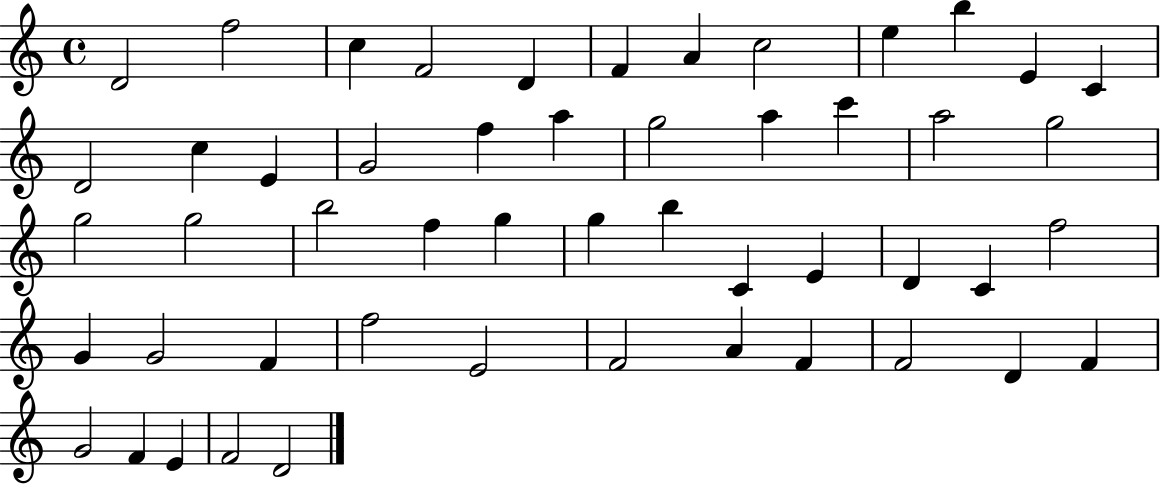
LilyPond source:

{
  \clef treble
  \time 4/4
  \defaultTimeSignature
  \key c \major
  d'2 f''2 | c''4 f'2 d'4 | f'4 a'4 c''2 | e''4 b''4 e'4 c'4 | \break d'2 c''4 e'4 | g'2 f''4 a''4 | g''2 a''4 c'''4 | a''2 g''2 | \break g''2 g''2 | b''2 f''4 g''4 | g''4 b''4 c'4 e'4 | d'4 c'4 f''2 | \break g'4 g'2 f'4 | f''2 e'2 | f'2 a'4 f'4 | f'2 d'4 f'4 | \break g'2 f'4 e'4 | f'2 d'2 | \bar "|."
}